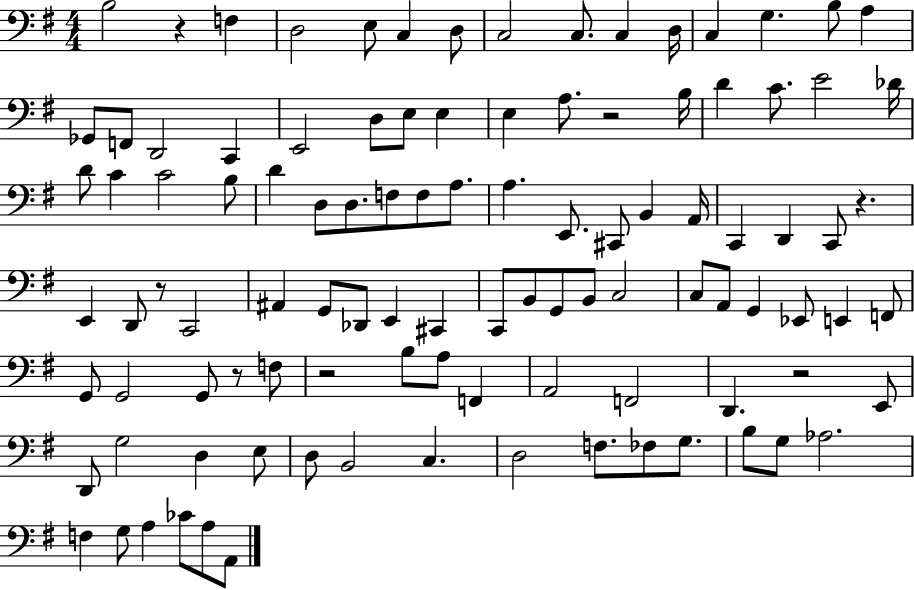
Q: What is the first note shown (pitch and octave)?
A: B3